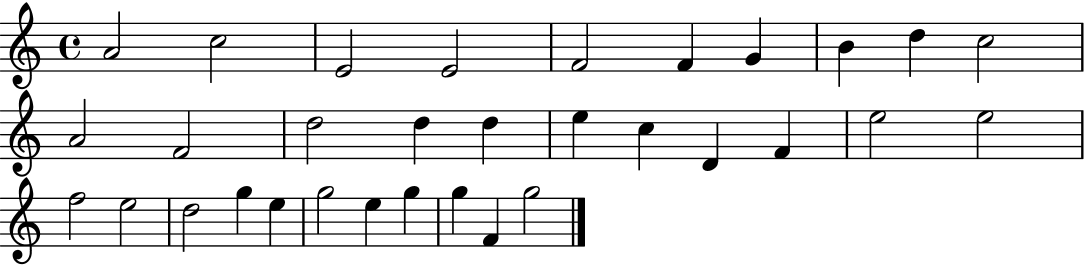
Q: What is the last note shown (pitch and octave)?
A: G5